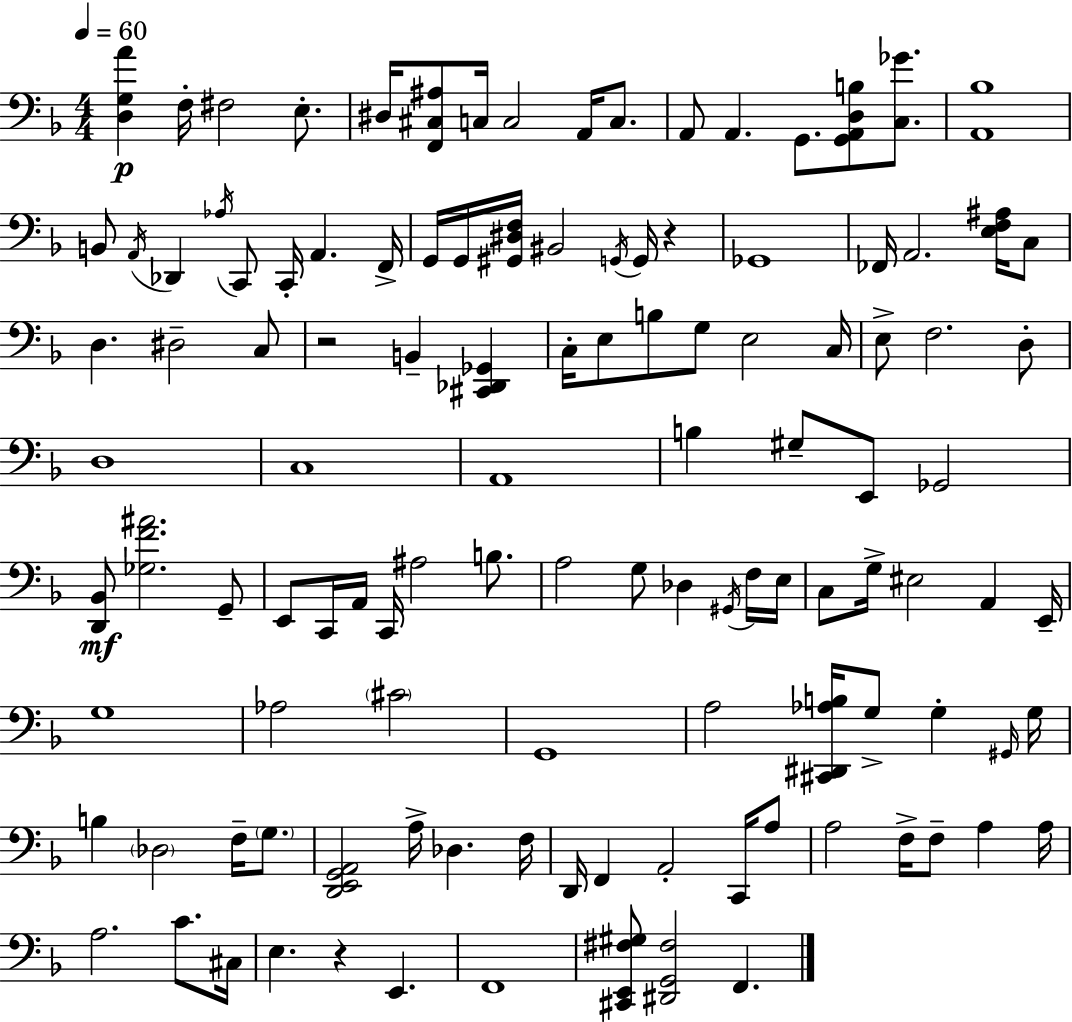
X:1
T:
M:4/4
L:1/8
Q:1/4=60
K:Dm clef=bass
!p![D,G,A]2 .F,/2 ^F,4 .E,3/2 | ^D,/2 [F,,^C,^A,] =C,/2 =C,4 =A,,/2 =C,3/2 | A,, A,,3 G,,3/2 [G,,A,,D,=B,] [C,_G]3/2 | [A,,B,]8 |
=B,, {/A,,/2} _D,,2 {/_A,/2} C,, .C,,/2 =A,,3 !accent!F,,/2 | G,,/2 G,,/2 [^G,,^D,F,]/2 ^B,,4 {/=G,,/2} =G,,/2 z2 | _G,,8 | _F,,/2 A,,6 [E,=F,^A,]/2 C, |
D,3 !tenuto!^D,4 C, | z4 !tenuto!=B,,2 [^C,,_D,,_G,,]2 | .C,/2 E, =B, G, E,4 C,/2 | !accent!E, F,6 .D, |
D,8 | C,8 | A,,8 | =B,2 !tenuto!^G, E,, _G,,4 |
!mf![D,,B,,] [_G,F^A]6 !tenuto!=G,, | E,, C,,/2 A,,/2 C,,/2 ^A,4 =B,3/2 | A,4 G, _D,2 {/^G,,/2} F,/2 E,/2 | C, !accent!G,/2 ^E,4 A,,2 !tenuto!=E,,/2 |
G,8 | _A,4 ^C4 | G,,8 | A,4 [^C,,^D,,_A,=B,]/2 !accent!G, .G,2 {^G,,/2} =G,/2 |
=B,2 _D,4 !tenuto!F,/2 G,3/2 | [D,,E,,G,,A,,]4 !accent!A,/2 _D,3 F,/2 | D,,/2 F,,2 .A,,4 C,,/2 A, | A,4 !accent!F,/2 !tenuto!F, A,2 A,/2 |
A,6 C3/2 ^C,/2 | E,3 z2 E,,3 | F,,8 | [^C,,E,,^F,^G,] [^D,,=G,,^F,]4 =F,,3 |]